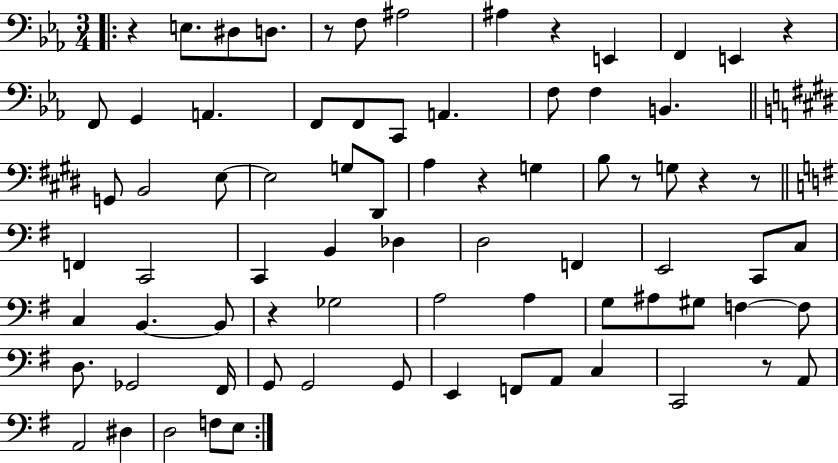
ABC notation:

X:1
T:
M:3/4
L:1/8
K:Eb clef=bass
|: z2 =E,3/2 ^D, =D,3/2 | z F, ^A,4 | ^A,2 z2 =E,,2 | F,,2 =E,,2 z2 |
F,, G,,2 =A,,3 | F,, F,, C,, =A,,3 | F, F,2 =B,,3 ||
K:E clef=bass
=G,, B,,4 E,- | E,4 =G, D,, | A,2 z2 =G,2 | B, z =G, z2 z ||
K:Em clef=bass
=F,,2 C,,4 | C,,2 B,,2 _D,2 | D,4 =F,,2 | E,,4 C,, C, |
C,2 B,,3- B,, | z2 _G,4 | A,4 A,2 | G, ^A, ^G, =F,2- =F, |
D,3/2 _G,,4 F,,/2 | G,, G,,4 G,, | E,,2 =F,, A,, C,2 | C,,4 z A,, |
A,,4 ^D,2 | D,4 =F, E, :|